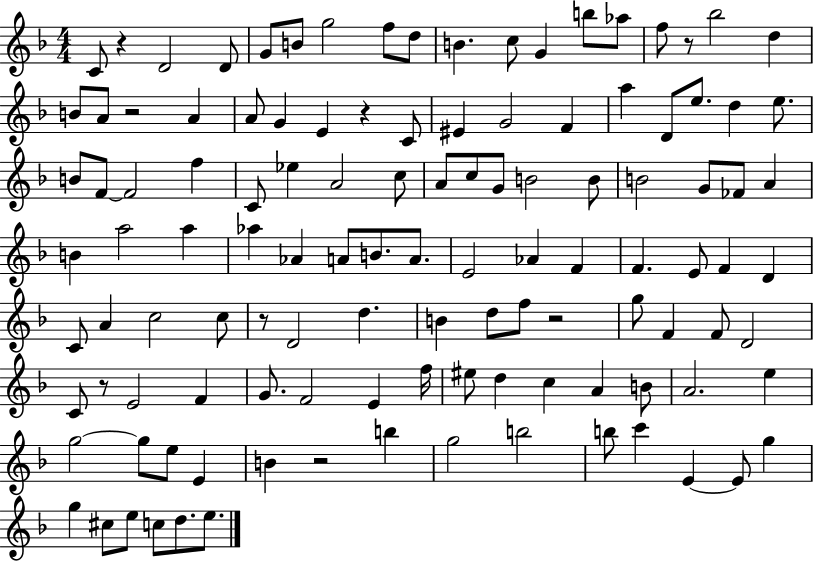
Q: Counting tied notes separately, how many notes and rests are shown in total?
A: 117